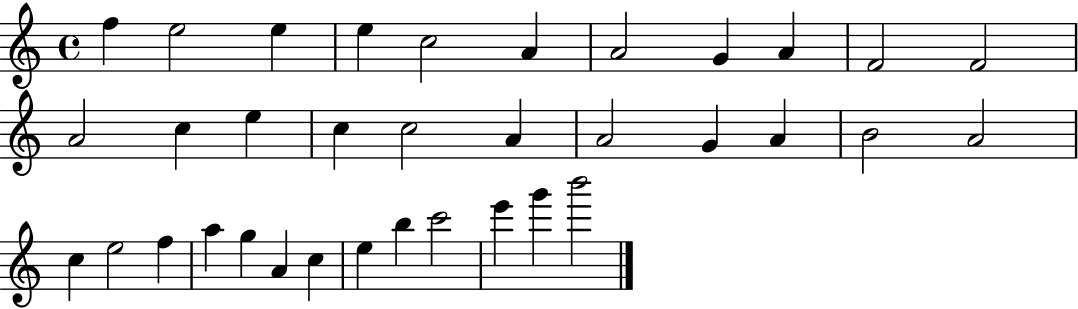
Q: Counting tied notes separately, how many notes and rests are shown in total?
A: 35